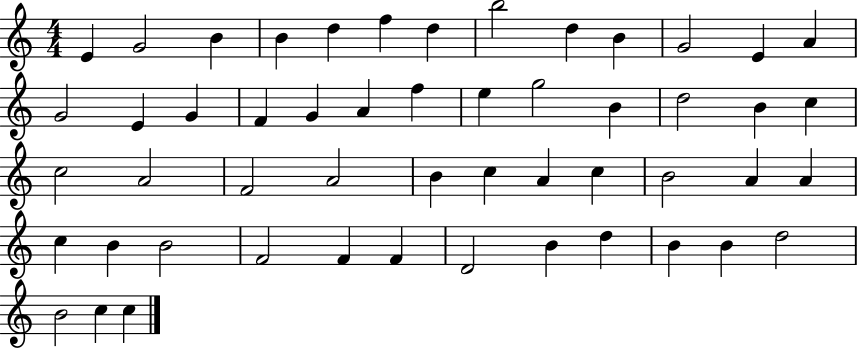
E4/q G4/h B4/q B4/q D5/q F5/q D5/q B5/h D5/q B4/q G4/h E4/q A4/q G4/h E4/q G4/q F4/q G4/q A4/q F5/q E5/q G5/h B4/q D5/h B4/q C5/q C5/h A4/h F4/h A4/h B4/q C5/q A4/q C5/q B4/h A4/q A4/q C5/q B4/q B4/h F4/h F4/q F4/q D4/h B4/q D5/q B4/q B4/q D5/h B4/h C5/q C5/q